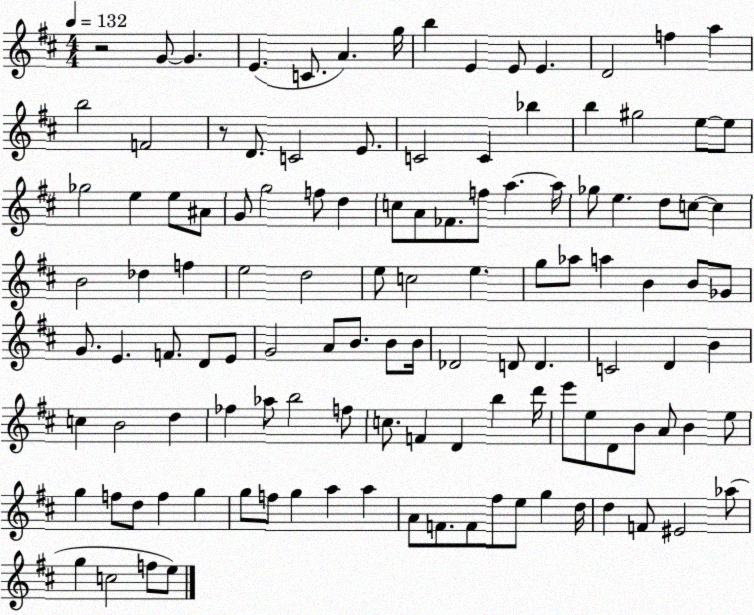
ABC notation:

X:1
T:
M:4/4
L:1/8
Q:1/4=132
K:D
z4 G- G3 | (E3 =C3/2 A3) g/2 | b2 E2 E E3 | D4 =f2 a2 |
b4 =F4 | z D3/2 =C4 E3/2 | =C4 =C2 _b2 | b2 ^g4 e- e |
_g4 e2 e ^A | G g4 =f d2 | =c A _F3/2 =f a3- a/2 | _g e3 d =c- =c2 |
B4 _d2 =f2 | e4 d4 | e =c4 e3 | g _a =a2 B2 B _G |
G3/2 E3 =F3/2 D E | G4 A B3/2 B B/2 | _D4 =D =D3 | =C4 D2 B2 |
=c2 B4 d2 | _f2 _a b4 =f | =c3/2 =F2 D2 b2 d'/2 | e' e D B A B2 e |
g2 =f d =f2 g2 | g =f g2 a2 a2 | A =F3/2 =F ^f e g2 d/2 | d2 =F ^E4 (_a |
g2 =c4 =f e) |]